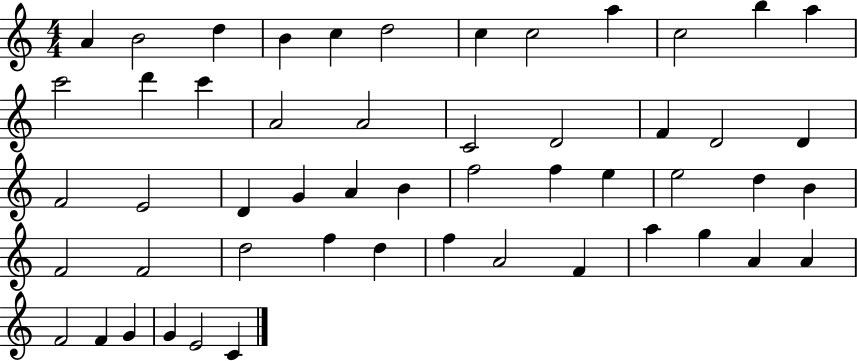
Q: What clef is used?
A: treble